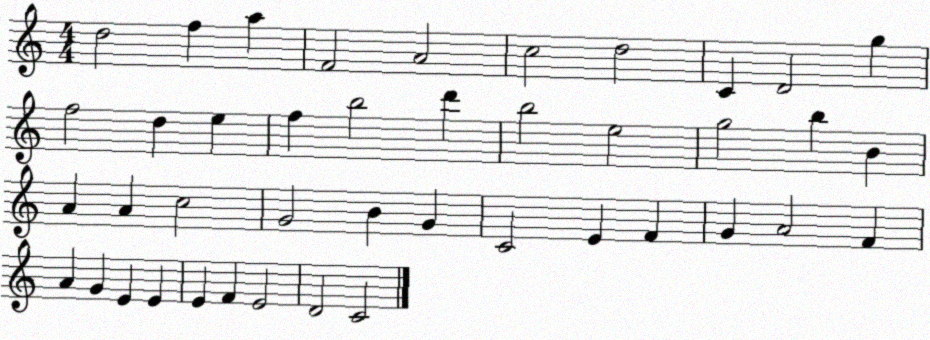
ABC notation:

X:1
T:
M:4/4
L:1/8
K:C
d4 f2 a2 | F4 A4 | c4 d4 | C2 D4 g2 |
f4 d2 e2 | f2 b4 d'2 | b4 e4 | g4 b2 B2 |
A2 A2 c4 | G4 B2 G2 | C4 E2 F2 | G2 A4 F2 |
A2 G2 E2 E2 | E2 F2 E4 | D4 C4 |]